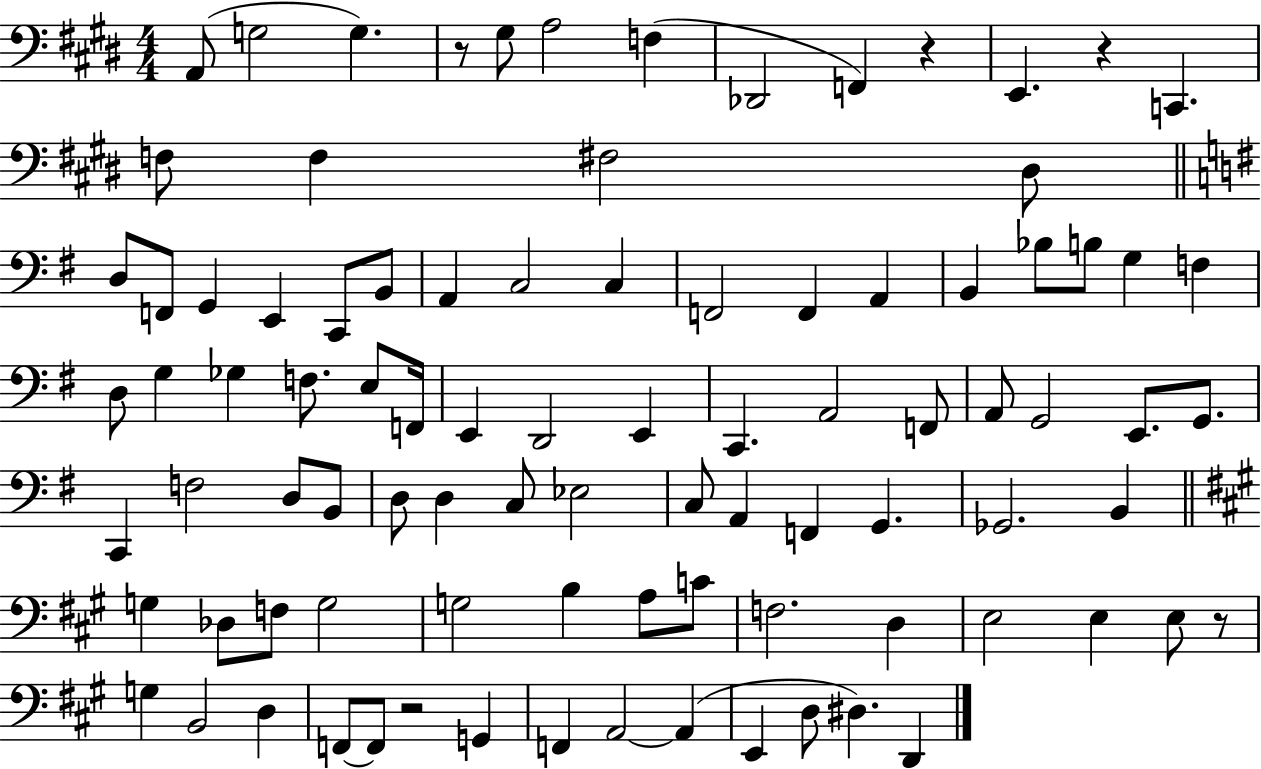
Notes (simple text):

A2/e G3/h G3/q. R/e G#3/e A3/h F3/q Db2/h F2/q R/q E2/q. R/q C2/q. F3/e F3/q F#3/h D#3/e D3/e F2/e G2/q E2/q C2/e B2/e A2/q C3/h C3/q F2/h F2/q A2/q B2/q Bb3/e B3/e G3/q F3/q D3/e G3/q Gb3/q F3/e. E3/e F2/s E2/q D2/h E2/q C2/q. A2/h F2/e A2/e G2/h E2/e. G2/e. C2/q F3/h D3/e B2/e D3/e D3/q C3/e Eb3/h C3/e A2/q F2/q G2/q. Gb2/h. B2/q G3/q Db3/e F3/e G3/h G3/h B3/q A3/e C4/e F3/h. D3/q E3/h E3/q E3/e R/e G3/q B2/h D3/q F2/e F2/e R/h G2/q F2/q A2/h A2/q E2/q D3/e D#3/q. D2/q